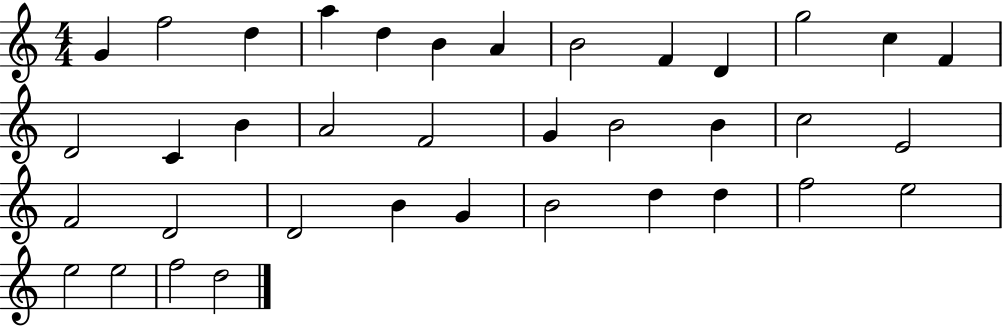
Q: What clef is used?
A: treble